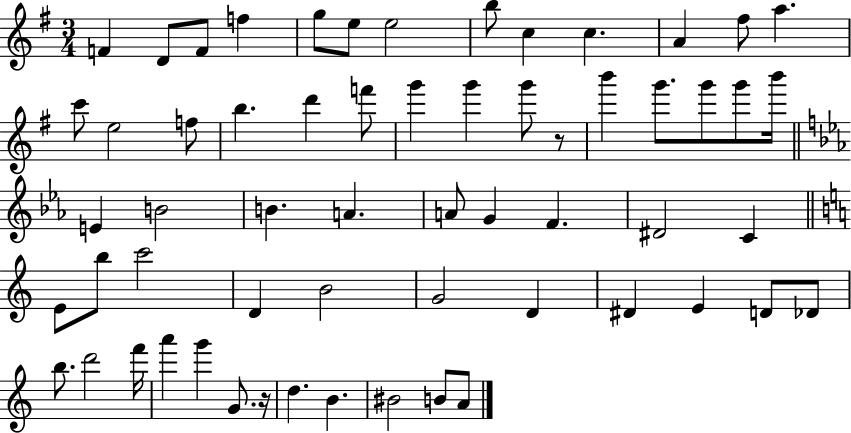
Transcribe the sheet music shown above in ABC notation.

X:1
T:
M:3/4
L:1/8
K:G
=F2 D =F =f2 | g e e4 | b c2 c3 | A2 f a3 |
c' e4 =f | b3 d'2 =f' | g'2 g'2 g' z | b'2 g'3/2 g' g' b'/2 ||
K:Cm
=E2 =B4 | =B3 =A3 | =A G2 F3 | ^D4 C2 ||
K:C
E b c'4 | D2 B4 | G4 D2 | ^D2 E2 =D _D |
b3/2 d'4 f'/2 | a'2 g'2 G3/2 z/2 | d3 B3 | ^B4 =B A |]